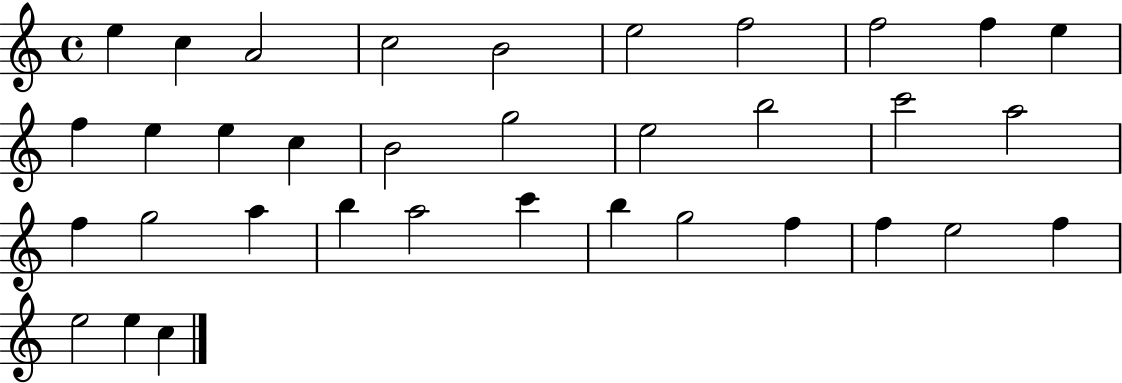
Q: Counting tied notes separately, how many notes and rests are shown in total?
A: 35